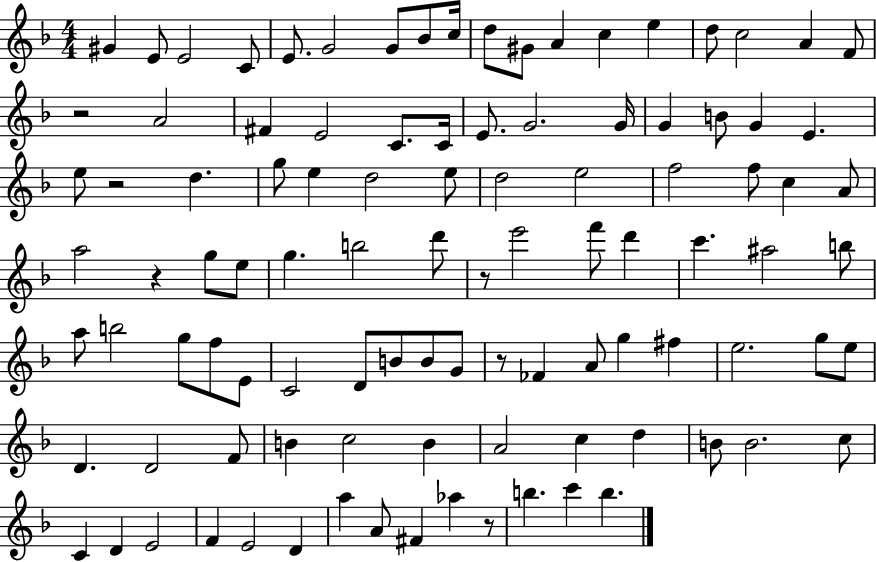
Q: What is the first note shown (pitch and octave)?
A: G#4